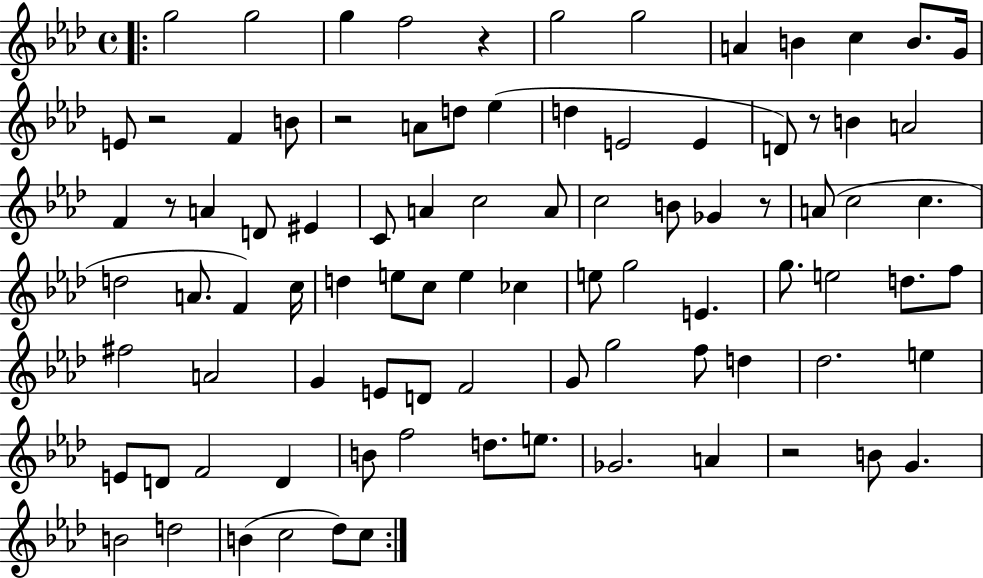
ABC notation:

X:1
T:
M:C
L:1/8
K:Ab
|: g4 g4 | g2 f4 z2 | g4 g4 | =A2 =B2 c2 =B3/2 G/2 |
=E z4 F2 =B | z4 =A =d (e2 | =d2 =E4 =E2 | =D) z =B2 =A4 |
F2 z =A2 =D ^E2 | C =A2 c4 =A | c4 =B _G2 z | (=A c4 c3 |
=d4 =A3/2 F2) c/2 | =d2 =e c =e2 _c2 | =e g4 =E3 | g3/2 =e4 =d3/2 f |
^f4 =A4 | G2 =E =D F4 | G g4 f =d2 | d6 =e2 |
=E =D F4 =D2 | =B f4 =d3/2 =e3/2 | _G6 =A2 | z4 =B G3 |
=B4 =d4 | (=B2 c4 d) c :|